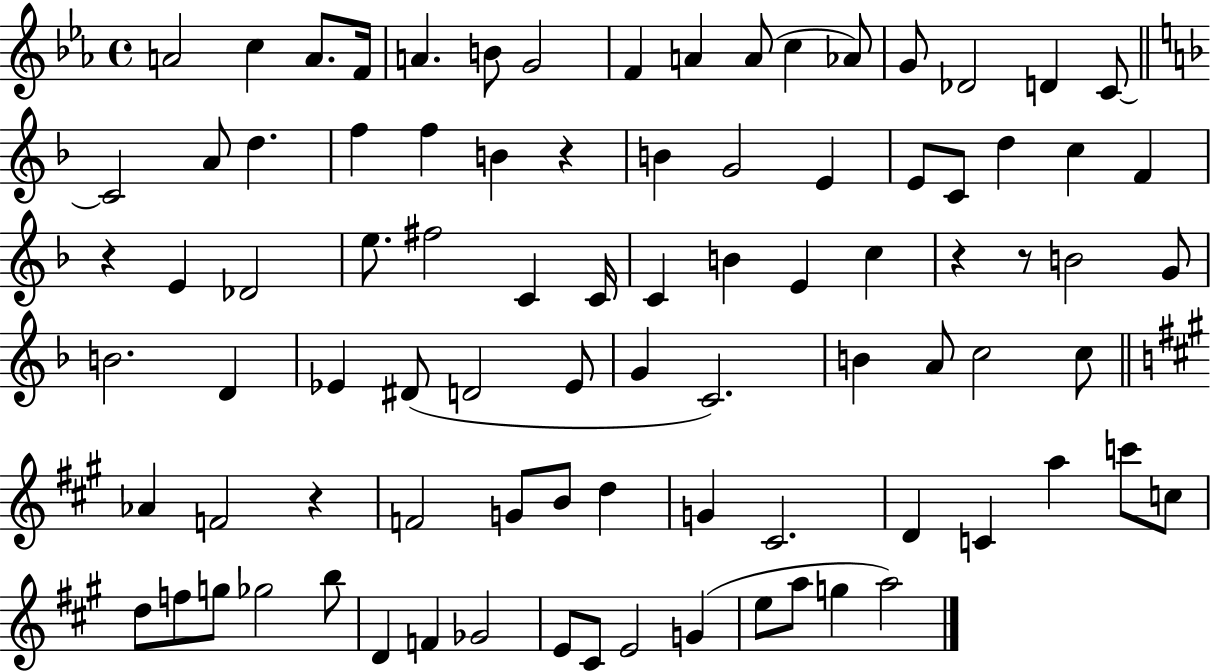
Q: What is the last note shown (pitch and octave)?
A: A5